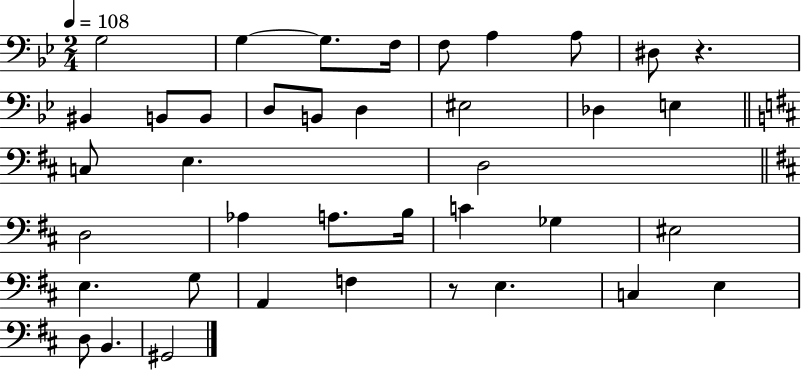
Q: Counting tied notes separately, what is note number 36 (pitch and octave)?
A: B2